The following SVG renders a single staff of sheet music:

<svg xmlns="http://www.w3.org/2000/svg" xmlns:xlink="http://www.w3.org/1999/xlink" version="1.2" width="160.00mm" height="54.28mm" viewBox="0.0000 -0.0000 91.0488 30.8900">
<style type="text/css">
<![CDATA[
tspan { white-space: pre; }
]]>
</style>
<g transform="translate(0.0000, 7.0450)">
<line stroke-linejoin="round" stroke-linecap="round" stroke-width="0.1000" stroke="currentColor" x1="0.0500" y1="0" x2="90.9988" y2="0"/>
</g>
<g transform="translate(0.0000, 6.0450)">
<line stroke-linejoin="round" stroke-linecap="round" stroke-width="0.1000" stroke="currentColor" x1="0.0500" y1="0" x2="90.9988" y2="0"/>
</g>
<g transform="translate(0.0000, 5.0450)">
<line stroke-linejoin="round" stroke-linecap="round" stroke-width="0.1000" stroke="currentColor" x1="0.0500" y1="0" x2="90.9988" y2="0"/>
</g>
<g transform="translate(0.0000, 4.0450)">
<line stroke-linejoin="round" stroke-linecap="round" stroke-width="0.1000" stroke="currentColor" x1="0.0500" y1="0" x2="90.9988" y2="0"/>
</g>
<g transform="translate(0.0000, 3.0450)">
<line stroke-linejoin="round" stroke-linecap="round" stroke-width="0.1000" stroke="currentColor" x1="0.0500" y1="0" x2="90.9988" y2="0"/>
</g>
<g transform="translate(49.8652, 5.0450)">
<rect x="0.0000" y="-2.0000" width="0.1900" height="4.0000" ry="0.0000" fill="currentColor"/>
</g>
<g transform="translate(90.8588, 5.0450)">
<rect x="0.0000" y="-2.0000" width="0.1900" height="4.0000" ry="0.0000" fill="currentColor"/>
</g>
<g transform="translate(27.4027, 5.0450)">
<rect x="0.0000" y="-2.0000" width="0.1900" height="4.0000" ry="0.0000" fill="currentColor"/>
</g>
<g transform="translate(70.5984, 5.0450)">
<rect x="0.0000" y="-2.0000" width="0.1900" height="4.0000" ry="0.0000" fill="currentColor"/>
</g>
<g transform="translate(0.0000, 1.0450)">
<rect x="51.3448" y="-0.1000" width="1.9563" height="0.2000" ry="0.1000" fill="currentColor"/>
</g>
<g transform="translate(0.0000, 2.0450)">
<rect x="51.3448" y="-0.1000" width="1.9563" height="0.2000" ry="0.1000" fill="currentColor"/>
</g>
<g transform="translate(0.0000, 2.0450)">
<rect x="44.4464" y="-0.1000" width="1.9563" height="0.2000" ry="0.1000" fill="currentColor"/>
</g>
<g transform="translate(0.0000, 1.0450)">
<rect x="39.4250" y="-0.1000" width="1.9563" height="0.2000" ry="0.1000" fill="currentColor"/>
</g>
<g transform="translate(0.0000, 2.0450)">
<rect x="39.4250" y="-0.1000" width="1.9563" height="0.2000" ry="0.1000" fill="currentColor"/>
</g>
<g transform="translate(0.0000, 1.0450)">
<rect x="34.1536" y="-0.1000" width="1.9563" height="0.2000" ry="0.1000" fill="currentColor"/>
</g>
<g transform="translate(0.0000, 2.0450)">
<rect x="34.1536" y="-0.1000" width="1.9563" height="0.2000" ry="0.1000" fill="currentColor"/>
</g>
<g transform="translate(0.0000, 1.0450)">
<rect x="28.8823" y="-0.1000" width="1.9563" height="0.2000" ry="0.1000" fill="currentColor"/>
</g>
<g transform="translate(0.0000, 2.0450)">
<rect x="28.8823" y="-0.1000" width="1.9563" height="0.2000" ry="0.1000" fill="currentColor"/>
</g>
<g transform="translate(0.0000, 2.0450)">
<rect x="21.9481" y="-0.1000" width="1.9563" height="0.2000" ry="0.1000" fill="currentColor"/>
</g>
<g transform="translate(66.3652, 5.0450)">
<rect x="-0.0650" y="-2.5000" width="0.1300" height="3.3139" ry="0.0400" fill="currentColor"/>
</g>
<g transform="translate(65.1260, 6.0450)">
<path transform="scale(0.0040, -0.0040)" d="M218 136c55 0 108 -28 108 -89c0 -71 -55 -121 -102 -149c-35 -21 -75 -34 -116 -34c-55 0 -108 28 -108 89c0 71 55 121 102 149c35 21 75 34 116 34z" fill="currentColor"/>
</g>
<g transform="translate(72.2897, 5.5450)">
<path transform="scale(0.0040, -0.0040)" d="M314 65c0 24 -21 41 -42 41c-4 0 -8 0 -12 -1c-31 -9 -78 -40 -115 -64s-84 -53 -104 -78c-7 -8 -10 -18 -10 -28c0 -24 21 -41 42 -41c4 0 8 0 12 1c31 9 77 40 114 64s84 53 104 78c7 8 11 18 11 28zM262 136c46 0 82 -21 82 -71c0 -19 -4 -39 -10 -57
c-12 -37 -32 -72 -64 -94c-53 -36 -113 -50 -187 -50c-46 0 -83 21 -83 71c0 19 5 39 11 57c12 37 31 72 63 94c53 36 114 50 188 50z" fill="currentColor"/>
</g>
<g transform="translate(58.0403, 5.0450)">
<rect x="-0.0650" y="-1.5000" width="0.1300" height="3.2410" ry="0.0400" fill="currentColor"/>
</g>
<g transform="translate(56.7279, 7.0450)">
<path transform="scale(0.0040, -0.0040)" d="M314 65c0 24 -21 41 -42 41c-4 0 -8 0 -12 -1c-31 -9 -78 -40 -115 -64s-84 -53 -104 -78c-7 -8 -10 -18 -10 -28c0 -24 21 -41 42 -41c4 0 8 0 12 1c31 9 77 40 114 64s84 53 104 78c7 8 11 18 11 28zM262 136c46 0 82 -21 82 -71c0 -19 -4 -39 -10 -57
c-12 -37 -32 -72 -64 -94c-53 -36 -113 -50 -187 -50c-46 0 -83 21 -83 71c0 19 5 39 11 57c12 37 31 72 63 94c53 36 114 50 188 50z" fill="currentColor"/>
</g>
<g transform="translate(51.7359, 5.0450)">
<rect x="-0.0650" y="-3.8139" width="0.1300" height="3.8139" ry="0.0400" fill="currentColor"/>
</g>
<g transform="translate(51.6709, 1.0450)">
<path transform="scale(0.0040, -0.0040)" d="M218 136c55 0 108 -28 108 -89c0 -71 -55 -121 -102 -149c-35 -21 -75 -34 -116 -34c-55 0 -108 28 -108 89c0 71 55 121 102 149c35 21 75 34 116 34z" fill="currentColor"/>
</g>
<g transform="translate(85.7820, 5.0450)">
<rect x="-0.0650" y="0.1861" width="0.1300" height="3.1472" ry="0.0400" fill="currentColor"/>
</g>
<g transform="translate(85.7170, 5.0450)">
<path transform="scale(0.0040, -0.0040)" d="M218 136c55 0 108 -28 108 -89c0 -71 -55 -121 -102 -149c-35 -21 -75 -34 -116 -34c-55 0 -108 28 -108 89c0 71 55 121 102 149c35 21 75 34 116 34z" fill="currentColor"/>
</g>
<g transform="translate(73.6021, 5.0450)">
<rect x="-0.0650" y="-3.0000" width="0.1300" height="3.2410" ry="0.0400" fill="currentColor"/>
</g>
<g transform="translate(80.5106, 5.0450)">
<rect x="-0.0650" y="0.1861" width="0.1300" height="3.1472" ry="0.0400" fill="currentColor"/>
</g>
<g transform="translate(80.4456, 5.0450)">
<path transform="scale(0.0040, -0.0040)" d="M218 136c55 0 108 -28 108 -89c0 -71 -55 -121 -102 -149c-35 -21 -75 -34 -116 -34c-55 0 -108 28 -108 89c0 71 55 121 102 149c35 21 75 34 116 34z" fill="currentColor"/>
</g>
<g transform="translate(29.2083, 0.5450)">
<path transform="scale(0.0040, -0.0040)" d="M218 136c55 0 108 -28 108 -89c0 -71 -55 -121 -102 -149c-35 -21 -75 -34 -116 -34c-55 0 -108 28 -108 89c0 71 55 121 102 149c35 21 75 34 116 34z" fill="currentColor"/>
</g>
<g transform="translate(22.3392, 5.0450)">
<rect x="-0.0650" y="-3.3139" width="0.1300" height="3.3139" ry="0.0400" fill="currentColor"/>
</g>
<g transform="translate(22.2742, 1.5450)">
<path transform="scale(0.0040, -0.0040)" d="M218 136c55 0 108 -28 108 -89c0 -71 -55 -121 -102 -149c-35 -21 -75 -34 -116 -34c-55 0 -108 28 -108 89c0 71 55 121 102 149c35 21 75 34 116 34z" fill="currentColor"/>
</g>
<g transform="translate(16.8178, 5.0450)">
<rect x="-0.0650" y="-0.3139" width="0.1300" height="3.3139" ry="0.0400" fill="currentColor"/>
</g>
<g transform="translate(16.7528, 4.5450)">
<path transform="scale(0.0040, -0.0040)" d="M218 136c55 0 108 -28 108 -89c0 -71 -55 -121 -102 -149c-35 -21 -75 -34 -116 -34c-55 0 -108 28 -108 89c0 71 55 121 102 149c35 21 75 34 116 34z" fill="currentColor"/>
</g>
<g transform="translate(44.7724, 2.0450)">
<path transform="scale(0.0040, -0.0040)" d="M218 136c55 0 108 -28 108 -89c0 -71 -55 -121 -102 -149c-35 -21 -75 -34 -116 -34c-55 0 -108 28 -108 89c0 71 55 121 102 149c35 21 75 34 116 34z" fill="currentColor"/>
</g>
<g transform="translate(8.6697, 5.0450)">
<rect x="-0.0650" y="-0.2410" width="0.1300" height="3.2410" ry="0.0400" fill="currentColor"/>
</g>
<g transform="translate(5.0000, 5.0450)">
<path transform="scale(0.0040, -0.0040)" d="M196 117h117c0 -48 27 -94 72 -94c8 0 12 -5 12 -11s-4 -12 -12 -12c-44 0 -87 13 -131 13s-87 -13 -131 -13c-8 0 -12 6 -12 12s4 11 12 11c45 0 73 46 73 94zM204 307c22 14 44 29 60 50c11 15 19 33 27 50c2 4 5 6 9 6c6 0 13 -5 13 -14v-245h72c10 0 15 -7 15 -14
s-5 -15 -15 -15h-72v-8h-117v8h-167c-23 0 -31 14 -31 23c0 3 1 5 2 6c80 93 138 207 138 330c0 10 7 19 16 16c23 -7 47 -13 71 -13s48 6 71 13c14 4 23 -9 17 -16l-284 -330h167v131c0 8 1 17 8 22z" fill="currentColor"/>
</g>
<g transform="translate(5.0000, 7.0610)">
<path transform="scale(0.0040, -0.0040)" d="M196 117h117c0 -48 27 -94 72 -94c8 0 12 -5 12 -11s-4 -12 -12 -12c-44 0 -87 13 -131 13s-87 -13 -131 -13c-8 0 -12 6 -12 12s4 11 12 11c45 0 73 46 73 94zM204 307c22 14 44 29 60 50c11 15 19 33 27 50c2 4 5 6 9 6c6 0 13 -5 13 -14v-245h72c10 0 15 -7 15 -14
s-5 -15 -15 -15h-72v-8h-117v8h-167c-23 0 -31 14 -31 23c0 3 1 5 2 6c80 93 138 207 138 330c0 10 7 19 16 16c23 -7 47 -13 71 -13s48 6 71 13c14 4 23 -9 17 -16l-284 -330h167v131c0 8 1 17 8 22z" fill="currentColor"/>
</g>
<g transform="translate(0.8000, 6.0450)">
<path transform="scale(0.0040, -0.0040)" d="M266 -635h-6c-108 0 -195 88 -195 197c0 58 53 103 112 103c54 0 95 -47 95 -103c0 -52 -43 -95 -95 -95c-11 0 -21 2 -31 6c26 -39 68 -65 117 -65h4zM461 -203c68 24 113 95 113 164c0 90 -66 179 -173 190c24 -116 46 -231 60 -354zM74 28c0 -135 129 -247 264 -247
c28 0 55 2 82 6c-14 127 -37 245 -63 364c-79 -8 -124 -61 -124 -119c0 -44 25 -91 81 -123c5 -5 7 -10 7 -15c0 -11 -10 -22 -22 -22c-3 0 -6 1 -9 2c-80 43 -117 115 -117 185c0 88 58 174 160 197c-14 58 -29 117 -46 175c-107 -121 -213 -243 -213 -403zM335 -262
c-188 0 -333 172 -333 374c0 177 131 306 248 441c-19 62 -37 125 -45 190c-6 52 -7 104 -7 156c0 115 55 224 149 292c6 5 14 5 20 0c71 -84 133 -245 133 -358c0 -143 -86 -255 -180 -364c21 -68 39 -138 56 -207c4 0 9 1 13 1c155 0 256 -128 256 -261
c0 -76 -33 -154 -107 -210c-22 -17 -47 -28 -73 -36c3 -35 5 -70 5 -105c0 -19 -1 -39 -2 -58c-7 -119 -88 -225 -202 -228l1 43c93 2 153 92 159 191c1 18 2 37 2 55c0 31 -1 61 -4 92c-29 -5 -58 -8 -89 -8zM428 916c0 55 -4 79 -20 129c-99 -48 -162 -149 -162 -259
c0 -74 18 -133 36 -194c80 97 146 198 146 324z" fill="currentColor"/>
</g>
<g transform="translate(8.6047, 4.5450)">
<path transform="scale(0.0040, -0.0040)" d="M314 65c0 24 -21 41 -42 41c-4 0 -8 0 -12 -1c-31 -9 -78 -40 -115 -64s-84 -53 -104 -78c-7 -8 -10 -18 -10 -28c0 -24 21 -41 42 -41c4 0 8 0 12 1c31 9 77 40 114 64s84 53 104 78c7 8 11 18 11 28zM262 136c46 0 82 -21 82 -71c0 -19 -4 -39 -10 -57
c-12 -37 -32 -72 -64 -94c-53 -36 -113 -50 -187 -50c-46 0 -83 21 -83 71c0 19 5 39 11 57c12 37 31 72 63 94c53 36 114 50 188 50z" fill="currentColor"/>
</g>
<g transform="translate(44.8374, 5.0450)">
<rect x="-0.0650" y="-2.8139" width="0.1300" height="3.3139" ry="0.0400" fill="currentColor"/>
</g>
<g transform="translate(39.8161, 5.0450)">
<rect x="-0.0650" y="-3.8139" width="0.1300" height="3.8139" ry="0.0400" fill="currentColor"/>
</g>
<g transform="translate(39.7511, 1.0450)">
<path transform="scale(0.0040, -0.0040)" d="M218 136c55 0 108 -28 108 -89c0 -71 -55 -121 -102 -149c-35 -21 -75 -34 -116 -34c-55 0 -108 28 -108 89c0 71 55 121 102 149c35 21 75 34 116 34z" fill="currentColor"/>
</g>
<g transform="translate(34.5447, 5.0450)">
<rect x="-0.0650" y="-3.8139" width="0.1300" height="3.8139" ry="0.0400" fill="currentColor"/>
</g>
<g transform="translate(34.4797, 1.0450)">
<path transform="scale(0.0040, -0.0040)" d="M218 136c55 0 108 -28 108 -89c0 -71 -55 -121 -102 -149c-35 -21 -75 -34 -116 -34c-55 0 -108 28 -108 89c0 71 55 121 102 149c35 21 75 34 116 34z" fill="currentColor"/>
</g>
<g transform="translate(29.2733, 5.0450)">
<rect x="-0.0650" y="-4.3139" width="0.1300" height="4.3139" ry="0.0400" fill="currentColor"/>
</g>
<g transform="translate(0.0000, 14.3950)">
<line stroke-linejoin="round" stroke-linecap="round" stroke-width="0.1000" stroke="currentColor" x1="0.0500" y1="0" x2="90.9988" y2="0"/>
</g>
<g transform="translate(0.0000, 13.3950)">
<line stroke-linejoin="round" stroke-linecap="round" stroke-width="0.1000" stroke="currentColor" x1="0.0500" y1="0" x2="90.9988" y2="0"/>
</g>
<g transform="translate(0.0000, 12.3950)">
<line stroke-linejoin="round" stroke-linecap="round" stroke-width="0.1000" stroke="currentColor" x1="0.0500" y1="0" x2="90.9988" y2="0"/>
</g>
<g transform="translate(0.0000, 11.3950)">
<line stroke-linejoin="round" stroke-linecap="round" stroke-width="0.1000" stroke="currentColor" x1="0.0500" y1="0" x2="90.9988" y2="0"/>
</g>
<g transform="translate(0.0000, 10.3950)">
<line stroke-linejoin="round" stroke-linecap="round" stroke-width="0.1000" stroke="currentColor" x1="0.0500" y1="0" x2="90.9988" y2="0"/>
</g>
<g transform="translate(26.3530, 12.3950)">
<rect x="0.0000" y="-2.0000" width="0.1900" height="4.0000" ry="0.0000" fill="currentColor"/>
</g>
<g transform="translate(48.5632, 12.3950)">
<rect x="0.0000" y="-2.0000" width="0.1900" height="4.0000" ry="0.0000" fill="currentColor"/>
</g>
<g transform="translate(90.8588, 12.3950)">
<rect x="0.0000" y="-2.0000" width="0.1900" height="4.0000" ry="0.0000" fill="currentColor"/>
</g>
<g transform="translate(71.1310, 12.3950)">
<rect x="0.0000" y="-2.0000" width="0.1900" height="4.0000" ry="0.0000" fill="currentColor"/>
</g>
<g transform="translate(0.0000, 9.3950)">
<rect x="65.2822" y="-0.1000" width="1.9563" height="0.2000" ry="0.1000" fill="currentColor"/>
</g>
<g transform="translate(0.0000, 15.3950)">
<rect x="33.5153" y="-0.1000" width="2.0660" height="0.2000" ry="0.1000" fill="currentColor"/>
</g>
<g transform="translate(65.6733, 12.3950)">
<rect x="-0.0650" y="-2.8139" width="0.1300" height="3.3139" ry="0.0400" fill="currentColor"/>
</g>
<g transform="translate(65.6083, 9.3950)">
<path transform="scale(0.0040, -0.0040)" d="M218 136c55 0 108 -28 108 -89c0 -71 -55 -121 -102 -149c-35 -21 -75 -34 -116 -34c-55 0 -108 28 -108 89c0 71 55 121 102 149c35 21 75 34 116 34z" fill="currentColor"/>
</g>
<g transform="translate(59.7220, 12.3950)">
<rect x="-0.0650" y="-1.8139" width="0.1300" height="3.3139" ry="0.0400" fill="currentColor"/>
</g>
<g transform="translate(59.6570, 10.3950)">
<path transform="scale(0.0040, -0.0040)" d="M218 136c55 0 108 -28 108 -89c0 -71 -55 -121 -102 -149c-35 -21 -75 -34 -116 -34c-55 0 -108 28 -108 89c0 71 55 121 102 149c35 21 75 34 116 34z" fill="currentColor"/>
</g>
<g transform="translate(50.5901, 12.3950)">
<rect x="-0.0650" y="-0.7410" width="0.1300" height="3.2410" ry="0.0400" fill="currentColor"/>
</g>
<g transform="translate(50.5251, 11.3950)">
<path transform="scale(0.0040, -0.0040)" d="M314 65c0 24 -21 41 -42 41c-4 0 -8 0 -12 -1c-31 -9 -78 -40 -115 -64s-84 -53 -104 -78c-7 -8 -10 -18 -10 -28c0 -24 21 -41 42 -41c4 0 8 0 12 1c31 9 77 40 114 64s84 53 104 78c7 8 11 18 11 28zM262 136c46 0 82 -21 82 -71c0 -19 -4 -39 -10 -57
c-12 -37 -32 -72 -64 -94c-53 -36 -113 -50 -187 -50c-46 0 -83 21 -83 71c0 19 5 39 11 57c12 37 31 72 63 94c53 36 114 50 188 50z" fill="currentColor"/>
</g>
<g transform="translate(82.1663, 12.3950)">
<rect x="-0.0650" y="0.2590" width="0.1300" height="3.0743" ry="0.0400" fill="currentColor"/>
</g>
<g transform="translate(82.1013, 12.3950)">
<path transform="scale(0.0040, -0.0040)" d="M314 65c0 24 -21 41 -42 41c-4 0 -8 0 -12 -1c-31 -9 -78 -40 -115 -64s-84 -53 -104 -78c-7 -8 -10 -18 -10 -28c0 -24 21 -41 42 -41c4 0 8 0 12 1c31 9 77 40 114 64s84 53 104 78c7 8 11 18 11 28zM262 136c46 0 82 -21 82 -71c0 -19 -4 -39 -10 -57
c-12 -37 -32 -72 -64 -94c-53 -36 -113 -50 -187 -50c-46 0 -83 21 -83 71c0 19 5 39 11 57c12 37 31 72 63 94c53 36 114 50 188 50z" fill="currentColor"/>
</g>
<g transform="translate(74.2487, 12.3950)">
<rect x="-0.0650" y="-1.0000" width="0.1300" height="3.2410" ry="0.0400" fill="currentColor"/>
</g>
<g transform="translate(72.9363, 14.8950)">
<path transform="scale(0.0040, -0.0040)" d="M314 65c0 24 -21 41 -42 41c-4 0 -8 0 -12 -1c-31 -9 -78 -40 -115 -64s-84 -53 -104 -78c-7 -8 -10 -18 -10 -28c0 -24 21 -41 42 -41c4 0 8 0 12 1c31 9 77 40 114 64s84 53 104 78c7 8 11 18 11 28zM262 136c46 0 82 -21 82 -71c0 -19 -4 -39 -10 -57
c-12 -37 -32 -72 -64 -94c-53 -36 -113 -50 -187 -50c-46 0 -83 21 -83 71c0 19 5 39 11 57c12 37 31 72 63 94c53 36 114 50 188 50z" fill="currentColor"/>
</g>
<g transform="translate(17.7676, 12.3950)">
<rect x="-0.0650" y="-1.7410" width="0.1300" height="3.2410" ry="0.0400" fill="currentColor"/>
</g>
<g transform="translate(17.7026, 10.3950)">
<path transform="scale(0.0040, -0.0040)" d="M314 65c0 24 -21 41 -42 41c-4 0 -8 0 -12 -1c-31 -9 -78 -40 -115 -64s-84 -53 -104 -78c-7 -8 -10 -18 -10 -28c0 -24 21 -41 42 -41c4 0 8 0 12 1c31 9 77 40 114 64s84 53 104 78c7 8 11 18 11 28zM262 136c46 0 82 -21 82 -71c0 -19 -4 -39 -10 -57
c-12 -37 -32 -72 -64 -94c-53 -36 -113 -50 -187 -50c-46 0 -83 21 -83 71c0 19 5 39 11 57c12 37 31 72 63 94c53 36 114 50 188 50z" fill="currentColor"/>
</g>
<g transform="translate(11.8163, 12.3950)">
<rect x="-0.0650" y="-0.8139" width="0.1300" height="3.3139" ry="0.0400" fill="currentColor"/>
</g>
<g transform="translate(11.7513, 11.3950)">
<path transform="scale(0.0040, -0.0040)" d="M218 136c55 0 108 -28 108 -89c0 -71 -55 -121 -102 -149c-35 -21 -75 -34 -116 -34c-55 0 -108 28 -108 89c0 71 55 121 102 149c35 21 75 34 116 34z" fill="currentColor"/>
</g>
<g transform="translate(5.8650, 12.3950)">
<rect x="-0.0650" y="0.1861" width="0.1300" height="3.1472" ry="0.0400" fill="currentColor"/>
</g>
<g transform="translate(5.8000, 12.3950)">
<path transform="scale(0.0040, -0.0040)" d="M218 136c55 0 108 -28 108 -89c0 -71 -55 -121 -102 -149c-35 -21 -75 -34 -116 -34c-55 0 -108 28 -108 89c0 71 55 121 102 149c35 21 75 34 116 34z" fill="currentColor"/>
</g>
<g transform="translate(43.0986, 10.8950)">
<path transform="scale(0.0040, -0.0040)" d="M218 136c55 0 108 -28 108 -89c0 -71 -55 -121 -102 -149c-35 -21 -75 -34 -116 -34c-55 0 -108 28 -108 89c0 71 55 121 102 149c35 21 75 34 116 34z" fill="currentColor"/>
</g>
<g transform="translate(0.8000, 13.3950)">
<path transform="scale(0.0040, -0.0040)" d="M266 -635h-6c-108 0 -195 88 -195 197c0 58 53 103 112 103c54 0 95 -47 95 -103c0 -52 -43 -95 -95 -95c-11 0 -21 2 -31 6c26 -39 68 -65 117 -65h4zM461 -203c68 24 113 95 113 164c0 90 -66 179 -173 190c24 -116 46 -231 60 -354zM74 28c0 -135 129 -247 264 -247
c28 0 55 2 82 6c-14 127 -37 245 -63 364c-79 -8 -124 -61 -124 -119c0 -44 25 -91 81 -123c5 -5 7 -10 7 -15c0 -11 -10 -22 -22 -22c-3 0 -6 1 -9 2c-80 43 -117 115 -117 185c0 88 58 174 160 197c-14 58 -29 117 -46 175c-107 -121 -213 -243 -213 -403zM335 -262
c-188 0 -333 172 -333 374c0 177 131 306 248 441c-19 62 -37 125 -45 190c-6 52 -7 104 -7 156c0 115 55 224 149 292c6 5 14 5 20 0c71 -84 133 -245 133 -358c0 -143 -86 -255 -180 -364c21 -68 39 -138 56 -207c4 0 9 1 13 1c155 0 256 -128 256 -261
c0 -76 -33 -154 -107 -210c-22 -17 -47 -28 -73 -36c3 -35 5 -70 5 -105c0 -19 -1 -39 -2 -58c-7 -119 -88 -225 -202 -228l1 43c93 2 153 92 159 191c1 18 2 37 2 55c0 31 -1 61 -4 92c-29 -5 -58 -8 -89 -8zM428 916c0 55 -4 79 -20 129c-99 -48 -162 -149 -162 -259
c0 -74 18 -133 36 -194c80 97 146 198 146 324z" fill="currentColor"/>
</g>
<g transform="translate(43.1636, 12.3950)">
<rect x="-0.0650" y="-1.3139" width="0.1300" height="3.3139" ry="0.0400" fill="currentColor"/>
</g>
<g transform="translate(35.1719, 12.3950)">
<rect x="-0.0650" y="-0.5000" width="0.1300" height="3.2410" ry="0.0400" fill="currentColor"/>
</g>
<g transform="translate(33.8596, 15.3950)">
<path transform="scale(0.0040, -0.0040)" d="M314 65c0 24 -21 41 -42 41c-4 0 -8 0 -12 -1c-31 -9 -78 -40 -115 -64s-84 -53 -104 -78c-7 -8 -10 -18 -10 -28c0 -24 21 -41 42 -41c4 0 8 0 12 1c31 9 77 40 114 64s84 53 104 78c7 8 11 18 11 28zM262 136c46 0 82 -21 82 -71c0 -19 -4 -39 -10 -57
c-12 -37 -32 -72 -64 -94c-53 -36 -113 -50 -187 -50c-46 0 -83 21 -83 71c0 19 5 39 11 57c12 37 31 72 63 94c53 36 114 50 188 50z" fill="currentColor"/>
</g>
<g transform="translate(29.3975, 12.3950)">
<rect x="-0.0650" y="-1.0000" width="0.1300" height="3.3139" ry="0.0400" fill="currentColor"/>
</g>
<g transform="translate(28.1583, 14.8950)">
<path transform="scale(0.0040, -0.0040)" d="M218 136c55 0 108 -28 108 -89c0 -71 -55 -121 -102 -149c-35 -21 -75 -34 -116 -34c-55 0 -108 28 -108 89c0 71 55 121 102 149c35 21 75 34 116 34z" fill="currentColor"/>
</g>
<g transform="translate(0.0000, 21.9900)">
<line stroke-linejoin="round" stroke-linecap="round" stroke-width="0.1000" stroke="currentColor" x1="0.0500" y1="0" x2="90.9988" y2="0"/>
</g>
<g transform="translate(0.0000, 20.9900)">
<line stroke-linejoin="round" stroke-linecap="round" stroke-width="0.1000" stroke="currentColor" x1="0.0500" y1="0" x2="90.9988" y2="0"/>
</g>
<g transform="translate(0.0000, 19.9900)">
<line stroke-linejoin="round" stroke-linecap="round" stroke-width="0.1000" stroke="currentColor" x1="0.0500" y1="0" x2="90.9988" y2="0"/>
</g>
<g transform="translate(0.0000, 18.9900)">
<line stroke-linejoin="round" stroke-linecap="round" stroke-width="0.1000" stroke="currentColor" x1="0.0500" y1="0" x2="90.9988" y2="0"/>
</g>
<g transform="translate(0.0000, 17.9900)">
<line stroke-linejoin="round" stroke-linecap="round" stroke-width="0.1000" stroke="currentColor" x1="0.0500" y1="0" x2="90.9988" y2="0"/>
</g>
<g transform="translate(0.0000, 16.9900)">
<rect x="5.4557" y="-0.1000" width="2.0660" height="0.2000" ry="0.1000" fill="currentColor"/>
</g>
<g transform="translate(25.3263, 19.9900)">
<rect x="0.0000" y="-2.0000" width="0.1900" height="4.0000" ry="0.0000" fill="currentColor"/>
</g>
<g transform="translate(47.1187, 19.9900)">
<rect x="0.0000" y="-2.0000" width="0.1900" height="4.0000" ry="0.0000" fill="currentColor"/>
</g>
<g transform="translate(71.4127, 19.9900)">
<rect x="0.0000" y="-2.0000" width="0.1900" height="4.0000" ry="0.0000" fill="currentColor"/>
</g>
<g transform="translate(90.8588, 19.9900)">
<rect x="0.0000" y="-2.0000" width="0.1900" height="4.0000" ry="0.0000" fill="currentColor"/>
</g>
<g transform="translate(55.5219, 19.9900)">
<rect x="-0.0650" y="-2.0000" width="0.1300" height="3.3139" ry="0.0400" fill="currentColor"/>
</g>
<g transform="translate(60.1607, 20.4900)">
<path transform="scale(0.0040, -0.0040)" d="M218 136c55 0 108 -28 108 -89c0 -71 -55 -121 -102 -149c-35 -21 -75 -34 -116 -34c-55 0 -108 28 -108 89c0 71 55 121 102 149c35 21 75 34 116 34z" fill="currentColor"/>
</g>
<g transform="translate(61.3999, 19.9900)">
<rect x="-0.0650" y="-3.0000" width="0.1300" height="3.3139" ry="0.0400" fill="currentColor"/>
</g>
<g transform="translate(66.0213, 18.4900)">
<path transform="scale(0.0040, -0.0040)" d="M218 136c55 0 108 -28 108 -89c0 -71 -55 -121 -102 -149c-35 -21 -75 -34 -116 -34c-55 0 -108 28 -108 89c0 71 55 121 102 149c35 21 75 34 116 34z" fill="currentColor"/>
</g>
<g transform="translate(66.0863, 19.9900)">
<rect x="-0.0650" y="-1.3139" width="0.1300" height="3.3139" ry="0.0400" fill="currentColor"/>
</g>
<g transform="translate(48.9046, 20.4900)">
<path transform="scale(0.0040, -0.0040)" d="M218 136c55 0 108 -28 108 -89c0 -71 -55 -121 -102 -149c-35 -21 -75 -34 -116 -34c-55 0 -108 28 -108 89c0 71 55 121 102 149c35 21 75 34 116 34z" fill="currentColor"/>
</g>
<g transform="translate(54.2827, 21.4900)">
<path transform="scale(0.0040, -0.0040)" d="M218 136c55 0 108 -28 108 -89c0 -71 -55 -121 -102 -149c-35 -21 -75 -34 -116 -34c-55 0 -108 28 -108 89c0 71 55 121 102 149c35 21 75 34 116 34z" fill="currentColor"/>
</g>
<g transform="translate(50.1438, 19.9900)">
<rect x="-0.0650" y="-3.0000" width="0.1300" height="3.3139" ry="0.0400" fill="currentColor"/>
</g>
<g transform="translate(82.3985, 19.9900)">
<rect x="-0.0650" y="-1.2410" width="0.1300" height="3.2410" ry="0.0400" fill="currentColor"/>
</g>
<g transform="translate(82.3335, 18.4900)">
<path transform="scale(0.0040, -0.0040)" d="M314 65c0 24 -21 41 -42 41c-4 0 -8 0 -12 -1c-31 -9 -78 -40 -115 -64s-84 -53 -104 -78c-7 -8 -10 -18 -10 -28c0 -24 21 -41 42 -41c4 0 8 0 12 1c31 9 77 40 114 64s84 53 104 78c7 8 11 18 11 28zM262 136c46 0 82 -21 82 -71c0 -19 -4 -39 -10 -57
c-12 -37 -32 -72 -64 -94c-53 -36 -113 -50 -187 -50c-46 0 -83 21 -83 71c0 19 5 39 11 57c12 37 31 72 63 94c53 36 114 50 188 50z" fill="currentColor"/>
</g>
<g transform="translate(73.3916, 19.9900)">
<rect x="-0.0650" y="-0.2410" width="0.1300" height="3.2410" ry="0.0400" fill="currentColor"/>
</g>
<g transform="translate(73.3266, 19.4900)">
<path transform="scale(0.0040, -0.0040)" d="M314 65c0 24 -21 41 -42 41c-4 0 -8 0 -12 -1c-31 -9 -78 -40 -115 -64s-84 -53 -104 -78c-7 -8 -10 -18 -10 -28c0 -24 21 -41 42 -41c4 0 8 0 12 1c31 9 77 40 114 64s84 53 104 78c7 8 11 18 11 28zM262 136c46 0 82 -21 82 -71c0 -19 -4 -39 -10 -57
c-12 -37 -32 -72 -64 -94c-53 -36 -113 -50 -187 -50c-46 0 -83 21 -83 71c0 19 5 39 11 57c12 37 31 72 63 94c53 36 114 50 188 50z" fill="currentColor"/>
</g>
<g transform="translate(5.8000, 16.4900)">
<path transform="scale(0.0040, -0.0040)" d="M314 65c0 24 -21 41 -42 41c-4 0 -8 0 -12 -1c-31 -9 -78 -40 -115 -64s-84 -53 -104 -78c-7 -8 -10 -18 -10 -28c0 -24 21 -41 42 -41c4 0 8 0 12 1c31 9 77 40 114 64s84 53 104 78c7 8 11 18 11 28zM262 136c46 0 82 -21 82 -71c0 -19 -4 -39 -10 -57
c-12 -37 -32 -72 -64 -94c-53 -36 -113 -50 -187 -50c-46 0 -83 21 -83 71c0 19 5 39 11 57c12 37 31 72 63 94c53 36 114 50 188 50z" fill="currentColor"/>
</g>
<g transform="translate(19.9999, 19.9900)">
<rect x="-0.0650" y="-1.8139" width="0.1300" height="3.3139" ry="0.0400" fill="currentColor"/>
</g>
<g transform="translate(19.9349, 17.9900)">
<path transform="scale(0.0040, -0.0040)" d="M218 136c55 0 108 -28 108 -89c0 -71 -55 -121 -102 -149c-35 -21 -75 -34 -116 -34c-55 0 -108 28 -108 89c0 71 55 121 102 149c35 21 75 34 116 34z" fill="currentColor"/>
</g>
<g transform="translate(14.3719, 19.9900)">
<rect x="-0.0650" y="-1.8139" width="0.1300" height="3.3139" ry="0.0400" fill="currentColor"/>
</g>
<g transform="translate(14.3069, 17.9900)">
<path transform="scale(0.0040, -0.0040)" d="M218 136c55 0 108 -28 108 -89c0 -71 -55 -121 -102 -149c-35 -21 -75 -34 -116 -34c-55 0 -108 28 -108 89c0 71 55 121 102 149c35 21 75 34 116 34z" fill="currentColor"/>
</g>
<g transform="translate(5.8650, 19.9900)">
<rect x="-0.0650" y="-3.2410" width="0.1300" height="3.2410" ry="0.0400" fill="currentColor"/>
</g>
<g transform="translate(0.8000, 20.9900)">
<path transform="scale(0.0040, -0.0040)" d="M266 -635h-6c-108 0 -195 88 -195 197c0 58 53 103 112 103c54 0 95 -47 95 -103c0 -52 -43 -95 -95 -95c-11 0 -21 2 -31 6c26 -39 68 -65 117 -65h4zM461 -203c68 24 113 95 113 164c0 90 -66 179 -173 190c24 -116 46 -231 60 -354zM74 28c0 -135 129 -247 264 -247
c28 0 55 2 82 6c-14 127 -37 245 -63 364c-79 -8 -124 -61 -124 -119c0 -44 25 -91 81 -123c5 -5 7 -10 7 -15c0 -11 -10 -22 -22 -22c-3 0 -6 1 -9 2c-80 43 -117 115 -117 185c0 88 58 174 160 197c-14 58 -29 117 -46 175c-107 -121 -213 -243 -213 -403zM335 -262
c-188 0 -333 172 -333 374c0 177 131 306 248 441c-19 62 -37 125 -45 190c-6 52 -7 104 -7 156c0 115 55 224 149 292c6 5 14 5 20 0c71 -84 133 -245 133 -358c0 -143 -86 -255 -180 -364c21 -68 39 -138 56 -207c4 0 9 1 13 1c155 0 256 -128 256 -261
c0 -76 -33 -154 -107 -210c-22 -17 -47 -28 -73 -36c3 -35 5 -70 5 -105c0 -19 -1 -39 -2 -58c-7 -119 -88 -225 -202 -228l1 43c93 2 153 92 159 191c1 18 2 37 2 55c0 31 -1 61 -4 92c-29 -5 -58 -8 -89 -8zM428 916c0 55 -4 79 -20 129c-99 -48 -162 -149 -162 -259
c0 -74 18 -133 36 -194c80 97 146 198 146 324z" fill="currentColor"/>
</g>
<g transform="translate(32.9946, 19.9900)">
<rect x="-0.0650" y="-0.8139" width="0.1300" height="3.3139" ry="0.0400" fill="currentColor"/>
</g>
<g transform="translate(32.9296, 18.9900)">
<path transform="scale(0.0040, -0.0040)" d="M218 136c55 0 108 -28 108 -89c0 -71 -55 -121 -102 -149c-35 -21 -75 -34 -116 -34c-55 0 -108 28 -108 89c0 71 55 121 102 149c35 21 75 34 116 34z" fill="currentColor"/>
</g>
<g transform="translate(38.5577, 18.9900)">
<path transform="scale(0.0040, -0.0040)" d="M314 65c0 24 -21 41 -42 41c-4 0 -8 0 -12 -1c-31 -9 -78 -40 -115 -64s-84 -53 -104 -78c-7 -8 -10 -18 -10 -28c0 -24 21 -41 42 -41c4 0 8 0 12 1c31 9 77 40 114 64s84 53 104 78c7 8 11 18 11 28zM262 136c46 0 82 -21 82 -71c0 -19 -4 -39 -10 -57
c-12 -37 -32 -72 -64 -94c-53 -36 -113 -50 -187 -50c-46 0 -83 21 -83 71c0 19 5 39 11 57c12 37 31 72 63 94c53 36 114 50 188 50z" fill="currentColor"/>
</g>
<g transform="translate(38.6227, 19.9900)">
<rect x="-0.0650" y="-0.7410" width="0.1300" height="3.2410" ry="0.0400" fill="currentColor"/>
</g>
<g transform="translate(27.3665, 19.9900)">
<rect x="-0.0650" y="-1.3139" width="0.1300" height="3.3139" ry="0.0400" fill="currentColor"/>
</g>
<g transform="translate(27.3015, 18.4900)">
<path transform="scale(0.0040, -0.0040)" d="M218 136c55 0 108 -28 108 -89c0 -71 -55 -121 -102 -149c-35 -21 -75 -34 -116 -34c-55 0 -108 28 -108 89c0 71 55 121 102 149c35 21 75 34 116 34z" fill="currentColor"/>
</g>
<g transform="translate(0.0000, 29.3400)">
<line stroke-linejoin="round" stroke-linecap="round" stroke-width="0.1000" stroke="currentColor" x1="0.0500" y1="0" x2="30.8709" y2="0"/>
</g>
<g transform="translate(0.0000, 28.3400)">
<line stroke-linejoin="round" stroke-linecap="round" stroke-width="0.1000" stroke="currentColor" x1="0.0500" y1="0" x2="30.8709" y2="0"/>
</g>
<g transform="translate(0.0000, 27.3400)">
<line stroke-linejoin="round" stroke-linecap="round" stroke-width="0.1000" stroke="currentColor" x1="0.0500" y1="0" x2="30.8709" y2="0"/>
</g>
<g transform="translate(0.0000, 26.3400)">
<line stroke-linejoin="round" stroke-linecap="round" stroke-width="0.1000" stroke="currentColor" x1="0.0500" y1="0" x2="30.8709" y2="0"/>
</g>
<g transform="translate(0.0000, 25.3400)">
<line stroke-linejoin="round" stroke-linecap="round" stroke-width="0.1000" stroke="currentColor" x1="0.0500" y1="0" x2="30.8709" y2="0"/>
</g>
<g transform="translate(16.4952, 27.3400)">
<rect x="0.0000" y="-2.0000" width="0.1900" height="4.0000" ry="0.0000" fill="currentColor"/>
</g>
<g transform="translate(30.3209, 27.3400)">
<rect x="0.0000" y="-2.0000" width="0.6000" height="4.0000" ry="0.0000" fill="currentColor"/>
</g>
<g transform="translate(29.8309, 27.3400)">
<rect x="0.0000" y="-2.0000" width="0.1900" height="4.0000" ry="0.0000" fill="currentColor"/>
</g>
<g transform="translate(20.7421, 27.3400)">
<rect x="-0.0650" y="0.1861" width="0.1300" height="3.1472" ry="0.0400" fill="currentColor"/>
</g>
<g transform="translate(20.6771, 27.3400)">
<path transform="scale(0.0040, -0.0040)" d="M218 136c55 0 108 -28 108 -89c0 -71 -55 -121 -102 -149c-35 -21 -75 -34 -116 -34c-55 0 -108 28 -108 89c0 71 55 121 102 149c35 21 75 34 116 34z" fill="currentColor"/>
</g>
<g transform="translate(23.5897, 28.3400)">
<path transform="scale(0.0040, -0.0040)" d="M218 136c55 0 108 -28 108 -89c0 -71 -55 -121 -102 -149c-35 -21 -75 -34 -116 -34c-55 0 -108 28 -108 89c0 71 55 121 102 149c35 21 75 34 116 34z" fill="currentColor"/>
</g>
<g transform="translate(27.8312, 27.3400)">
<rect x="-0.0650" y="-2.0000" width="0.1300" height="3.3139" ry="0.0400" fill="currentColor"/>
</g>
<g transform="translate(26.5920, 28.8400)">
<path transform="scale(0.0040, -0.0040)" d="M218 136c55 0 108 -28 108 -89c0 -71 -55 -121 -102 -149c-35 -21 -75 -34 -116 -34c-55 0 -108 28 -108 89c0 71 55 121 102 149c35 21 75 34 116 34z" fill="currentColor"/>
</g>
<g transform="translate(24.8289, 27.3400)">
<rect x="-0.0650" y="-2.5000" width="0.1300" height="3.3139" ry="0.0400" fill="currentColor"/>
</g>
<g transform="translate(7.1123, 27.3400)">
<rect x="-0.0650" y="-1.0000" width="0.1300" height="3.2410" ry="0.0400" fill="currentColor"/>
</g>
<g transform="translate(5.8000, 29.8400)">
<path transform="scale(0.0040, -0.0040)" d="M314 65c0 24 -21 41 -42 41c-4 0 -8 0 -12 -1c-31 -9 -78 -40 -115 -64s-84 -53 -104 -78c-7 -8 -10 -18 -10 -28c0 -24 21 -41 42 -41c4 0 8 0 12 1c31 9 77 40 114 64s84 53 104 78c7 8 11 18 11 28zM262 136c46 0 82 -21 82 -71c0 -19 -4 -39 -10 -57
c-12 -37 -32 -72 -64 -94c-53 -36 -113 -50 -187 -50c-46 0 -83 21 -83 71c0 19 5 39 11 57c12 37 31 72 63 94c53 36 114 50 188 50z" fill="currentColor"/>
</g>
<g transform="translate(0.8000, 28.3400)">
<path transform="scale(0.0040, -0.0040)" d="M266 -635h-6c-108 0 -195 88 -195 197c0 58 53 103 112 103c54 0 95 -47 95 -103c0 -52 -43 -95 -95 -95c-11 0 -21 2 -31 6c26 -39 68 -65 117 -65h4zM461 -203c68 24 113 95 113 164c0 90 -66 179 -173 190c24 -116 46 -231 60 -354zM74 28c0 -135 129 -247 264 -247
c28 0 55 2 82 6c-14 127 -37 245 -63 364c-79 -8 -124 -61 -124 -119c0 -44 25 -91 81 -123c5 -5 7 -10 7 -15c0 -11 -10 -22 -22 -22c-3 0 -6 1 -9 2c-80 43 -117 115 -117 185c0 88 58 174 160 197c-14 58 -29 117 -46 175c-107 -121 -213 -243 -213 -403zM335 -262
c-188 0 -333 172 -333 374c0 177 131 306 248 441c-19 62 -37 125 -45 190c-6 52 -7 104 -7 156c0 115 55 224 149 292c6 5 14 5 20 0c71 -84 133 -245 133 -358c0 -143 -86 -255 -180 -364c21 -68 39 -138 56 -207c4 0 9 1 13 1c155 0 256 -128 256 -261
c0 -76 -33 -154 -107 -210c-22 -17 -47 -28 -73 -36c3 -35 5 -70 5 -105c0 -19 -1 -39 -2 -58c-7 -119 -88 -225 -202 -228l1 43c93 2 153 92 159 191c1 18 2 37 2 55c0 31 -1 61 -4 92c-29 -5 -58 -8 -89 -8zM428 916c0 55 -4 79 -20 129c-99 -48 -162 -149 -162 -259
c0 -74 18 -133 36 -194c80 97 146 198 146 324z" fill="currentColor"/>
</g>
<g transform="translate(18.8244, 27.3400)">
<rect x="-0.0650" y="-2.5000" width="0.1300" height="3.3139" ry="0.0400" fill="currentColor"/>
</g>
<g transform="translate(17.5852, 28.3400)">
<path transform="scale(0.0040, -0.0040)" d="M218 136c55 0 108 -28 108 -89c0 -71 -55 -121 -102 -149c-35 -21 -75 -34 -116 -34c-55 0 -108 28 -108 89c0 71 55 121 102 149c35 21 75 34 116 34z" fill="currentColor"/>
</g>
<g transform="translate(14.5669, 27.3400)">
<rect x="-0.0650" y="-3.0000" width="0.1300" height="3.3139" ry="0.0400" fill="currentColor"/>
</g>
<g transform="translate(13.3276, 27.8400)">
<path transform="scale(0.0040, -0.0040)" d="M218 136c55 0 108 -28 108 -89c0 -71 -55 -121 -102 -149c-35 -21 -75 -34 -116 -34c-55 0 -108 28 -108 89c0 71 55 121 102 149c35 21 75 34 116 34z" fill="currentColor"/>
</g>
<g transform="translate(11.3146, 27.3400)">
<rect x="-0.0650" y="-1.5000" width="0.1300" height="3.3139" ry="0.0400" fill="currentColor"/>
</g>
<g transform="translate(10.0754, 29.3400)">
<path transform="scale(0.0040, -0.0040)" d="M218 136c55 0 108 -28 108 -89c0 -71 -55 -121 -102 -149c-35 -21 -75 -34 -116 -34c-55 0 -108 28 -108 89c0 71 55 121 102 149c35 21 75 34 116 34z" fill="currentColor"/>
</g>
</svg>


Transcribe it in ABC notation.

X:1
T:
M:4/4
L:1/8
K:C
c4 c2 b2 | d'2 c'2 c'2 a2 | c'2 E4 G2 | A4 B2 B2 |
B2 d2 f4 | D2 C4 e2 | d4 f2 a2 | D4 B4 |
b4 f2 f2 | e2 d2 d4 | A2 F2 A2 e2 | c4 e4 |
D4 E2 A2 | G2 B2 G2 F2 |]